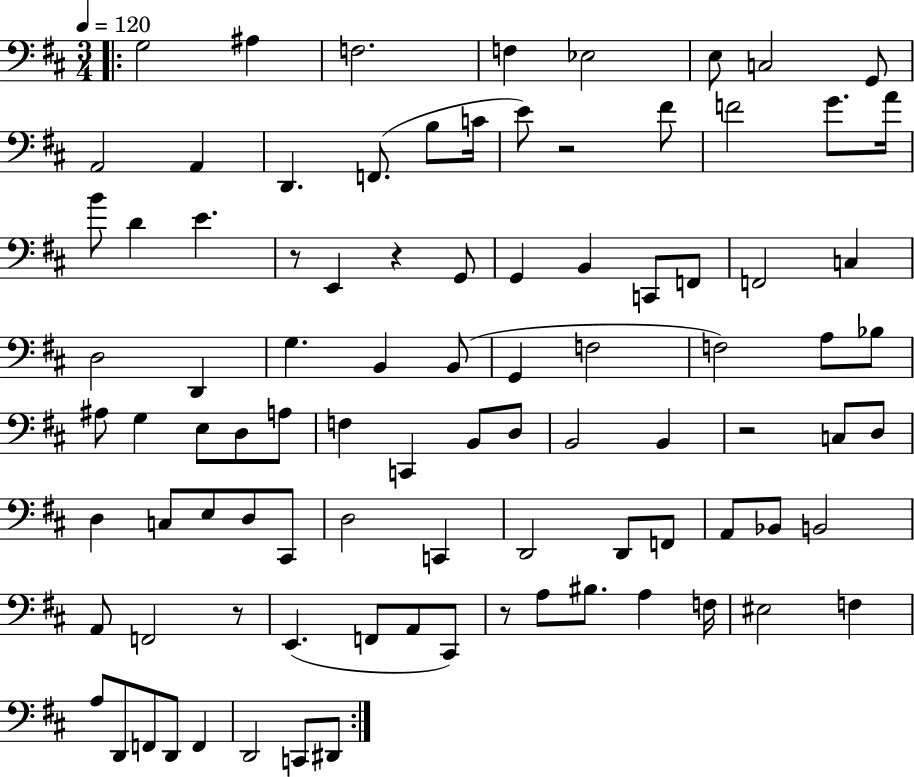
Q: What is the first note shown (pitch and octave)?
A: G3